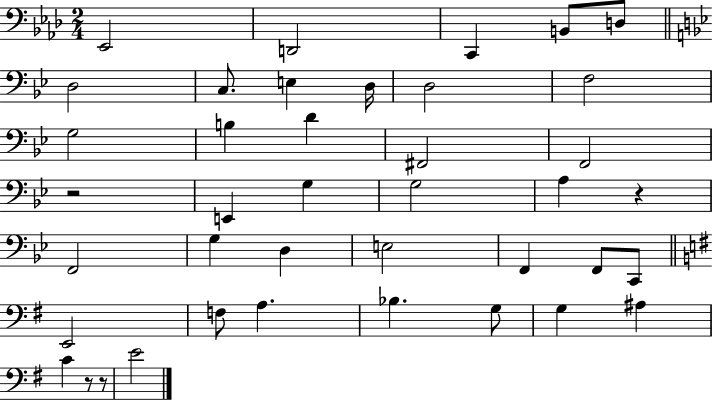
{
  \clef bass
  \numericTimeSignature
  \time 2/4
  \key aes \major
  ees,2 | d,2 | c,4 b,8 d8 | \bar "||" \break \key bes \major d2 | c8. e4 d16 | d2 | f2 | \break g2 | b4 d'4 | fis,2 | f,2 | \break r2 | e,4 g4 | g2 | a4 r4 | \break f,2 | g4 d4 | e2 | f,4 f,8 c,8 | \break \bar "||" \break \key g \major e,2 | f8 a4. | bes4. g8 | g4 ais4 | \break c'4 r8 r8 | e'2 | \bar "|."
}